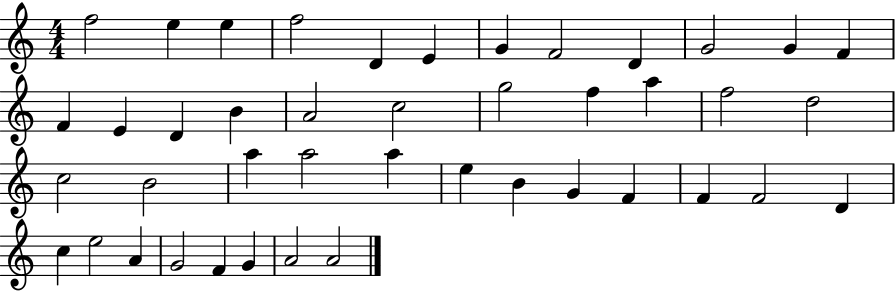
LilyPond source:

{
  \clef treble
  \numericTimeSignature
  \time 4/4
  \key c \major
  f''2 e''4 e''4 | f''2 d'4 e'4 | g'4 f'2 d'4 | g'2 g'4 f'4 | \break f'4 e'4 d'4 b'4 | a'2 c''2 | g''2 f''4 a''4 | f''2 d''2 | \break c''2 b'2 | a''4 a''2 a''4 | e''4 b'4 g'4 f'4 | f'4 f'2 d'4 | \break c''4 e''2 a'4 | g'2 f'4 g'4 | a'2 a'2 | \bar "|."
}